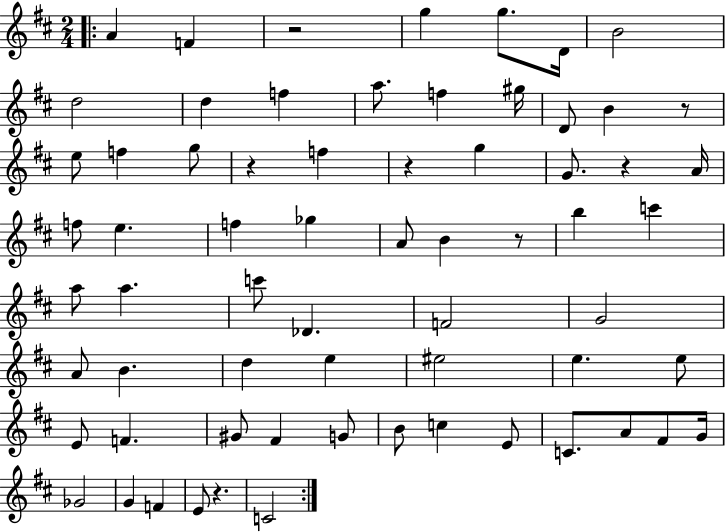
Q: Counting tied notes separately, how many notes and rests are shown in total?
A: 66